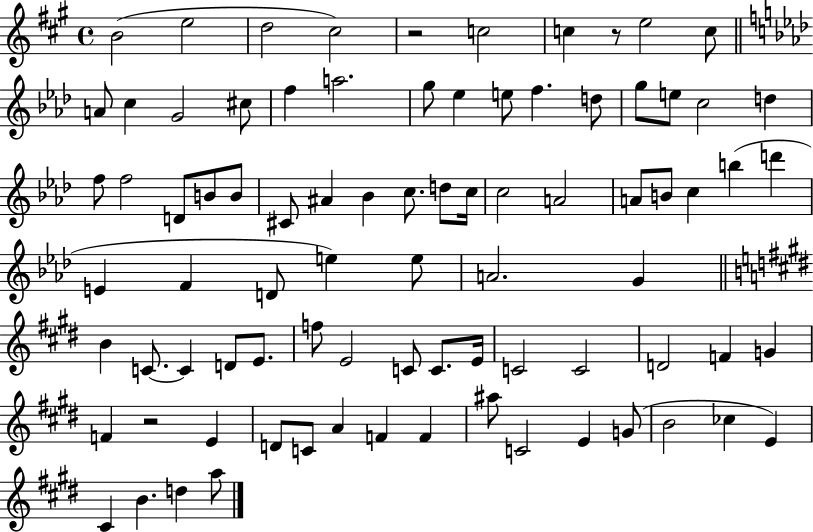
{
  \clef treble
  \time 4/4
  \defaultTimeSignature
  \key a \major
  b'2( e''2 | d''2 cis''2) | r2 c''2 | c''4 r8 e''2 c''8 | \break \bar "||" \break \key aes \major a'8 c''4 g'2 cis''8 | f''4 a''2. | g''8 ees''4 e''8 f''4. d''8 | g''8 e''8 c''2 d''4 | \break f''8 f''2 d'8 b'8 b'8 | cis'8 ais'4 bes'4 c''8. d''8 c''16 | c''2 a'2 | a'8 b'8 c''4 b''4( d'''4 | \break e'4 f'4 d'8 e''4) e''8 | a'2. g'4 | \bar "||" \break \key e \major b'4 c'8.~ c'4 d'8 e'8. | f''8 e'2 c'8 c'8. e'16 | c'2 c'2 | d'2 f'4 g'4 | \break f'4 r2 e'4 | d'8 c'8 a'4 f'4 f'4 | ais''8 c'2 e'4 g'8( | b'2 ces''4 e'4) | \break cis'4 b'4. d''4 a''8 | \bar "|."
}